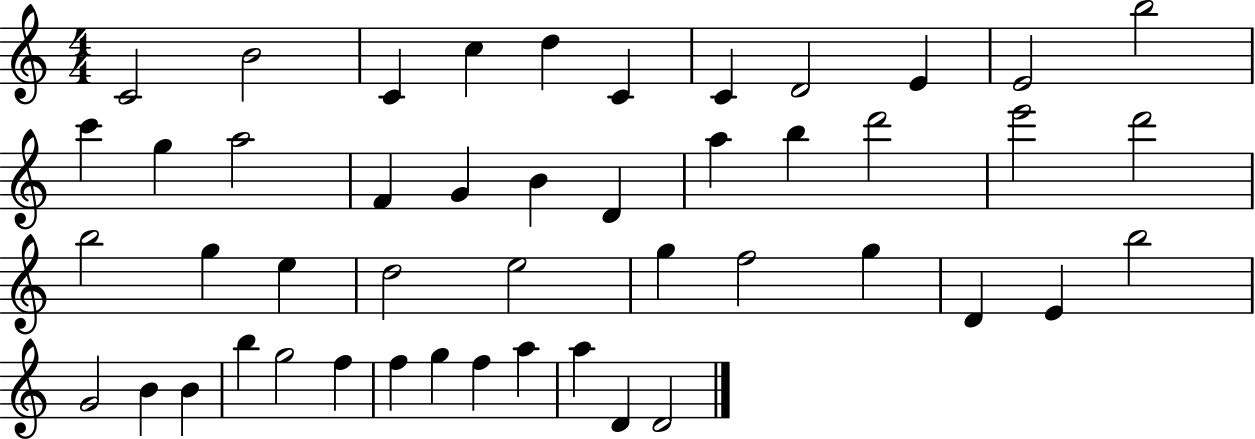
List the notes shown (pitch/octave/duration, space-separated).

C4/h B4/h C4/q C5/q D5/q C4/q C4/q D4/h E4/q E4/h B5/h C6/q G5/q A5/h F4/q G4/q B4/q D4/q A5/q B5/q D6/h E6/h D6/h B5/h G5/q E5/q D5/h E5/h G5/q F5/h G5/q D4/q E4/q B5/h G4/h B4/q B4/q B5/q G5/h F5/q F5/q G5/q F5/q A5/q A5/q D4/q D4/h